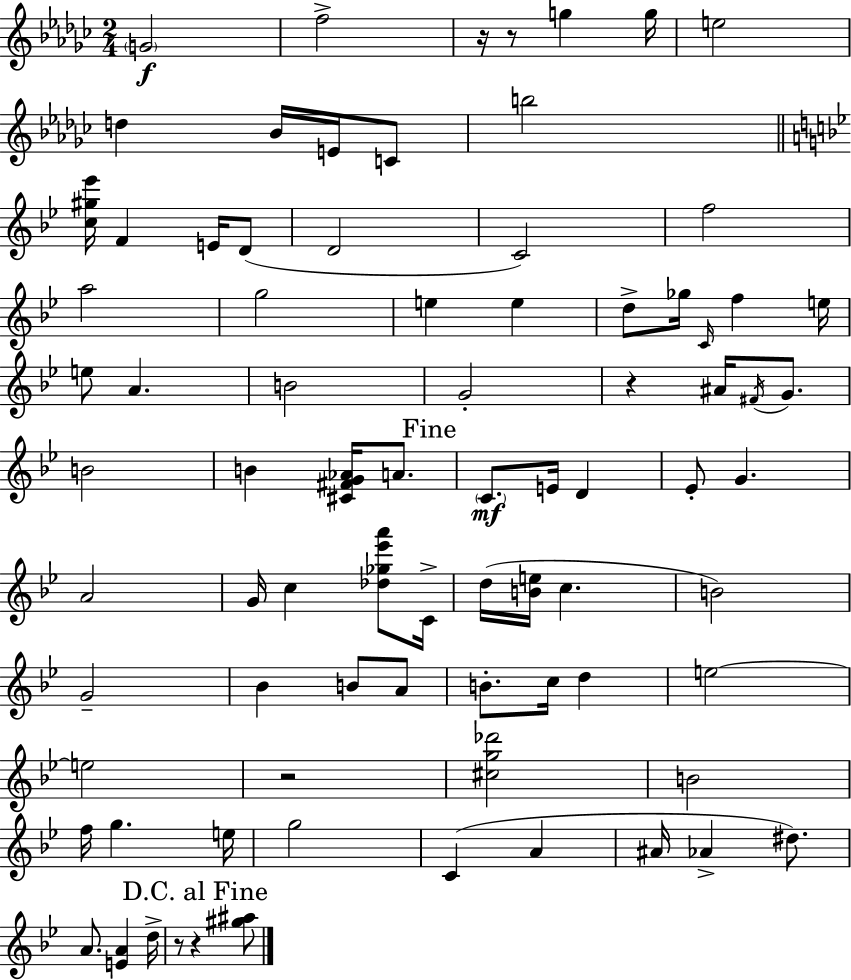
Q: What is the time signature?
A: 2/4